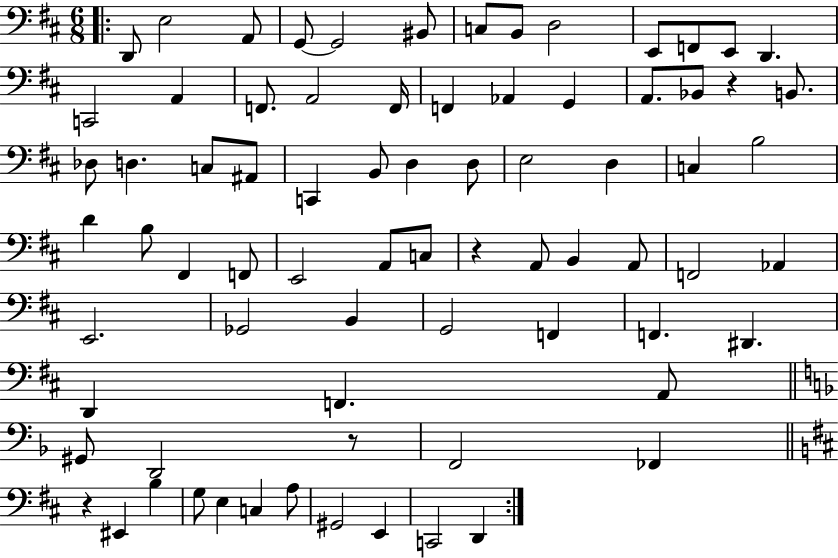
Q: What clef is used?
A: bass